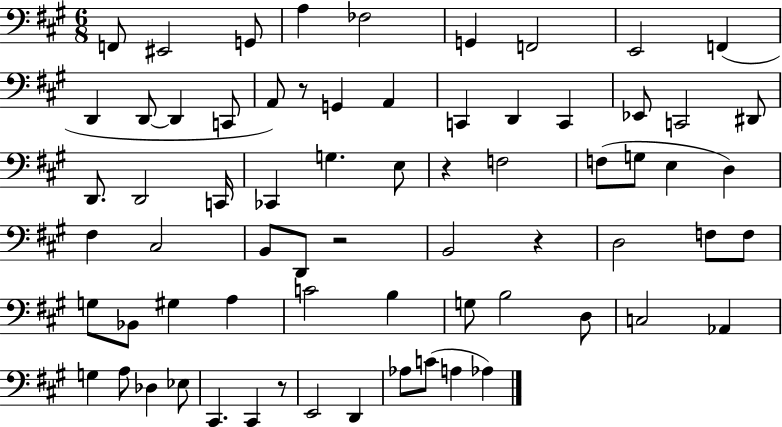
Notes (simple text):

F2/e E#2/h G2/e A3/q Fb3/h G2/q F2/h E2/h F2/q D2/q D2/e D2/q C2/e A2/e R/e G2/q A2/q C2/q D2/q C2/q Eb2/e C2/h D#2/e D2/e. D2/h C2/s Cb2/q G3/q. E3/e R/q F3/h F3/e G3/e E3/q D3/q F#3/q C#3/h B2/e D2/e R/h B2/h R/q D3/h F3/e F3/e G3/e Bb2/e G#3/q A3/q C4/h B3/q G3/e B3/h D3/e C3/h Ab2/q G3/q A3/e Db3/q Eb3/e C#2/q. C#2/q R/e E2/h D2/q Ab3/e C4/e A3/q Ab3/q